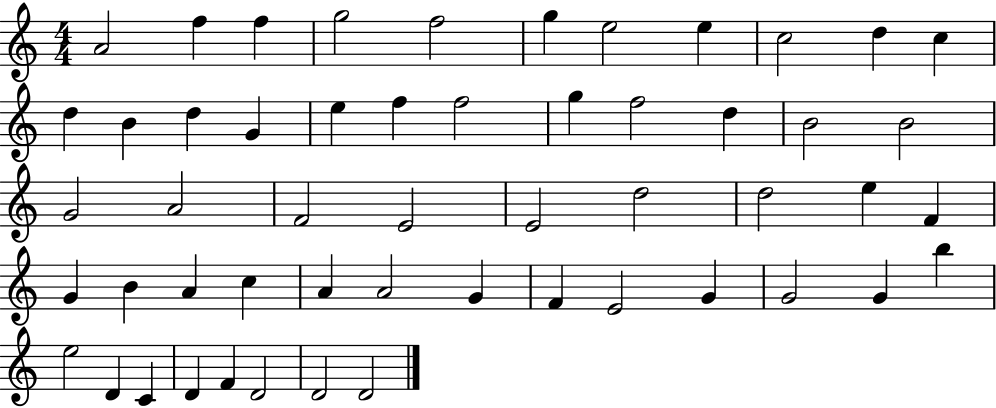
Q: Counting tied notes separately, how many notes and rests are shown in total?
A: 53